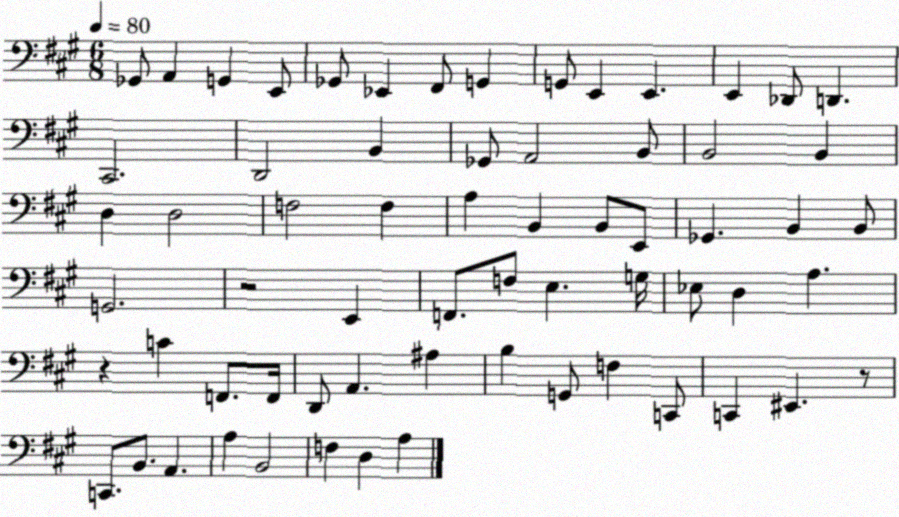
X:1
T:
M:6/8
L:1/8
Q:1/4=80
K:A clef=bass
_G,, A,,2 =G,,2 E,, | _G,, _E,,2 F,, =G,,2 | =G,, E,,2 E,,3 | E,,2 _D,, =D,,3 |
C,,6 | D,,4 B,,2 | _G,, A,,4 B,, | B,,4 B,,2 |
D,2 D,4 | =F,4 =F,2 | A,2 B,,2 B,, E,, | _G,,3 B,,2 B,, |
=G,,6 | z4 E,,2 | =F,,3/2 =F, E,3 =G,/2 | _E, D,2 A,3 |
z2 =C2 =F,,3/2 =F,,/2 | D,, A,,3 ^A,2 | B,2 =G,, =F,2 =C,, | =C,,2 ^E,,3 z |
=C,,3/2 B,,3/2 A,,3 | A,2 B,,4 | =F,2 D,2 A,2 |]